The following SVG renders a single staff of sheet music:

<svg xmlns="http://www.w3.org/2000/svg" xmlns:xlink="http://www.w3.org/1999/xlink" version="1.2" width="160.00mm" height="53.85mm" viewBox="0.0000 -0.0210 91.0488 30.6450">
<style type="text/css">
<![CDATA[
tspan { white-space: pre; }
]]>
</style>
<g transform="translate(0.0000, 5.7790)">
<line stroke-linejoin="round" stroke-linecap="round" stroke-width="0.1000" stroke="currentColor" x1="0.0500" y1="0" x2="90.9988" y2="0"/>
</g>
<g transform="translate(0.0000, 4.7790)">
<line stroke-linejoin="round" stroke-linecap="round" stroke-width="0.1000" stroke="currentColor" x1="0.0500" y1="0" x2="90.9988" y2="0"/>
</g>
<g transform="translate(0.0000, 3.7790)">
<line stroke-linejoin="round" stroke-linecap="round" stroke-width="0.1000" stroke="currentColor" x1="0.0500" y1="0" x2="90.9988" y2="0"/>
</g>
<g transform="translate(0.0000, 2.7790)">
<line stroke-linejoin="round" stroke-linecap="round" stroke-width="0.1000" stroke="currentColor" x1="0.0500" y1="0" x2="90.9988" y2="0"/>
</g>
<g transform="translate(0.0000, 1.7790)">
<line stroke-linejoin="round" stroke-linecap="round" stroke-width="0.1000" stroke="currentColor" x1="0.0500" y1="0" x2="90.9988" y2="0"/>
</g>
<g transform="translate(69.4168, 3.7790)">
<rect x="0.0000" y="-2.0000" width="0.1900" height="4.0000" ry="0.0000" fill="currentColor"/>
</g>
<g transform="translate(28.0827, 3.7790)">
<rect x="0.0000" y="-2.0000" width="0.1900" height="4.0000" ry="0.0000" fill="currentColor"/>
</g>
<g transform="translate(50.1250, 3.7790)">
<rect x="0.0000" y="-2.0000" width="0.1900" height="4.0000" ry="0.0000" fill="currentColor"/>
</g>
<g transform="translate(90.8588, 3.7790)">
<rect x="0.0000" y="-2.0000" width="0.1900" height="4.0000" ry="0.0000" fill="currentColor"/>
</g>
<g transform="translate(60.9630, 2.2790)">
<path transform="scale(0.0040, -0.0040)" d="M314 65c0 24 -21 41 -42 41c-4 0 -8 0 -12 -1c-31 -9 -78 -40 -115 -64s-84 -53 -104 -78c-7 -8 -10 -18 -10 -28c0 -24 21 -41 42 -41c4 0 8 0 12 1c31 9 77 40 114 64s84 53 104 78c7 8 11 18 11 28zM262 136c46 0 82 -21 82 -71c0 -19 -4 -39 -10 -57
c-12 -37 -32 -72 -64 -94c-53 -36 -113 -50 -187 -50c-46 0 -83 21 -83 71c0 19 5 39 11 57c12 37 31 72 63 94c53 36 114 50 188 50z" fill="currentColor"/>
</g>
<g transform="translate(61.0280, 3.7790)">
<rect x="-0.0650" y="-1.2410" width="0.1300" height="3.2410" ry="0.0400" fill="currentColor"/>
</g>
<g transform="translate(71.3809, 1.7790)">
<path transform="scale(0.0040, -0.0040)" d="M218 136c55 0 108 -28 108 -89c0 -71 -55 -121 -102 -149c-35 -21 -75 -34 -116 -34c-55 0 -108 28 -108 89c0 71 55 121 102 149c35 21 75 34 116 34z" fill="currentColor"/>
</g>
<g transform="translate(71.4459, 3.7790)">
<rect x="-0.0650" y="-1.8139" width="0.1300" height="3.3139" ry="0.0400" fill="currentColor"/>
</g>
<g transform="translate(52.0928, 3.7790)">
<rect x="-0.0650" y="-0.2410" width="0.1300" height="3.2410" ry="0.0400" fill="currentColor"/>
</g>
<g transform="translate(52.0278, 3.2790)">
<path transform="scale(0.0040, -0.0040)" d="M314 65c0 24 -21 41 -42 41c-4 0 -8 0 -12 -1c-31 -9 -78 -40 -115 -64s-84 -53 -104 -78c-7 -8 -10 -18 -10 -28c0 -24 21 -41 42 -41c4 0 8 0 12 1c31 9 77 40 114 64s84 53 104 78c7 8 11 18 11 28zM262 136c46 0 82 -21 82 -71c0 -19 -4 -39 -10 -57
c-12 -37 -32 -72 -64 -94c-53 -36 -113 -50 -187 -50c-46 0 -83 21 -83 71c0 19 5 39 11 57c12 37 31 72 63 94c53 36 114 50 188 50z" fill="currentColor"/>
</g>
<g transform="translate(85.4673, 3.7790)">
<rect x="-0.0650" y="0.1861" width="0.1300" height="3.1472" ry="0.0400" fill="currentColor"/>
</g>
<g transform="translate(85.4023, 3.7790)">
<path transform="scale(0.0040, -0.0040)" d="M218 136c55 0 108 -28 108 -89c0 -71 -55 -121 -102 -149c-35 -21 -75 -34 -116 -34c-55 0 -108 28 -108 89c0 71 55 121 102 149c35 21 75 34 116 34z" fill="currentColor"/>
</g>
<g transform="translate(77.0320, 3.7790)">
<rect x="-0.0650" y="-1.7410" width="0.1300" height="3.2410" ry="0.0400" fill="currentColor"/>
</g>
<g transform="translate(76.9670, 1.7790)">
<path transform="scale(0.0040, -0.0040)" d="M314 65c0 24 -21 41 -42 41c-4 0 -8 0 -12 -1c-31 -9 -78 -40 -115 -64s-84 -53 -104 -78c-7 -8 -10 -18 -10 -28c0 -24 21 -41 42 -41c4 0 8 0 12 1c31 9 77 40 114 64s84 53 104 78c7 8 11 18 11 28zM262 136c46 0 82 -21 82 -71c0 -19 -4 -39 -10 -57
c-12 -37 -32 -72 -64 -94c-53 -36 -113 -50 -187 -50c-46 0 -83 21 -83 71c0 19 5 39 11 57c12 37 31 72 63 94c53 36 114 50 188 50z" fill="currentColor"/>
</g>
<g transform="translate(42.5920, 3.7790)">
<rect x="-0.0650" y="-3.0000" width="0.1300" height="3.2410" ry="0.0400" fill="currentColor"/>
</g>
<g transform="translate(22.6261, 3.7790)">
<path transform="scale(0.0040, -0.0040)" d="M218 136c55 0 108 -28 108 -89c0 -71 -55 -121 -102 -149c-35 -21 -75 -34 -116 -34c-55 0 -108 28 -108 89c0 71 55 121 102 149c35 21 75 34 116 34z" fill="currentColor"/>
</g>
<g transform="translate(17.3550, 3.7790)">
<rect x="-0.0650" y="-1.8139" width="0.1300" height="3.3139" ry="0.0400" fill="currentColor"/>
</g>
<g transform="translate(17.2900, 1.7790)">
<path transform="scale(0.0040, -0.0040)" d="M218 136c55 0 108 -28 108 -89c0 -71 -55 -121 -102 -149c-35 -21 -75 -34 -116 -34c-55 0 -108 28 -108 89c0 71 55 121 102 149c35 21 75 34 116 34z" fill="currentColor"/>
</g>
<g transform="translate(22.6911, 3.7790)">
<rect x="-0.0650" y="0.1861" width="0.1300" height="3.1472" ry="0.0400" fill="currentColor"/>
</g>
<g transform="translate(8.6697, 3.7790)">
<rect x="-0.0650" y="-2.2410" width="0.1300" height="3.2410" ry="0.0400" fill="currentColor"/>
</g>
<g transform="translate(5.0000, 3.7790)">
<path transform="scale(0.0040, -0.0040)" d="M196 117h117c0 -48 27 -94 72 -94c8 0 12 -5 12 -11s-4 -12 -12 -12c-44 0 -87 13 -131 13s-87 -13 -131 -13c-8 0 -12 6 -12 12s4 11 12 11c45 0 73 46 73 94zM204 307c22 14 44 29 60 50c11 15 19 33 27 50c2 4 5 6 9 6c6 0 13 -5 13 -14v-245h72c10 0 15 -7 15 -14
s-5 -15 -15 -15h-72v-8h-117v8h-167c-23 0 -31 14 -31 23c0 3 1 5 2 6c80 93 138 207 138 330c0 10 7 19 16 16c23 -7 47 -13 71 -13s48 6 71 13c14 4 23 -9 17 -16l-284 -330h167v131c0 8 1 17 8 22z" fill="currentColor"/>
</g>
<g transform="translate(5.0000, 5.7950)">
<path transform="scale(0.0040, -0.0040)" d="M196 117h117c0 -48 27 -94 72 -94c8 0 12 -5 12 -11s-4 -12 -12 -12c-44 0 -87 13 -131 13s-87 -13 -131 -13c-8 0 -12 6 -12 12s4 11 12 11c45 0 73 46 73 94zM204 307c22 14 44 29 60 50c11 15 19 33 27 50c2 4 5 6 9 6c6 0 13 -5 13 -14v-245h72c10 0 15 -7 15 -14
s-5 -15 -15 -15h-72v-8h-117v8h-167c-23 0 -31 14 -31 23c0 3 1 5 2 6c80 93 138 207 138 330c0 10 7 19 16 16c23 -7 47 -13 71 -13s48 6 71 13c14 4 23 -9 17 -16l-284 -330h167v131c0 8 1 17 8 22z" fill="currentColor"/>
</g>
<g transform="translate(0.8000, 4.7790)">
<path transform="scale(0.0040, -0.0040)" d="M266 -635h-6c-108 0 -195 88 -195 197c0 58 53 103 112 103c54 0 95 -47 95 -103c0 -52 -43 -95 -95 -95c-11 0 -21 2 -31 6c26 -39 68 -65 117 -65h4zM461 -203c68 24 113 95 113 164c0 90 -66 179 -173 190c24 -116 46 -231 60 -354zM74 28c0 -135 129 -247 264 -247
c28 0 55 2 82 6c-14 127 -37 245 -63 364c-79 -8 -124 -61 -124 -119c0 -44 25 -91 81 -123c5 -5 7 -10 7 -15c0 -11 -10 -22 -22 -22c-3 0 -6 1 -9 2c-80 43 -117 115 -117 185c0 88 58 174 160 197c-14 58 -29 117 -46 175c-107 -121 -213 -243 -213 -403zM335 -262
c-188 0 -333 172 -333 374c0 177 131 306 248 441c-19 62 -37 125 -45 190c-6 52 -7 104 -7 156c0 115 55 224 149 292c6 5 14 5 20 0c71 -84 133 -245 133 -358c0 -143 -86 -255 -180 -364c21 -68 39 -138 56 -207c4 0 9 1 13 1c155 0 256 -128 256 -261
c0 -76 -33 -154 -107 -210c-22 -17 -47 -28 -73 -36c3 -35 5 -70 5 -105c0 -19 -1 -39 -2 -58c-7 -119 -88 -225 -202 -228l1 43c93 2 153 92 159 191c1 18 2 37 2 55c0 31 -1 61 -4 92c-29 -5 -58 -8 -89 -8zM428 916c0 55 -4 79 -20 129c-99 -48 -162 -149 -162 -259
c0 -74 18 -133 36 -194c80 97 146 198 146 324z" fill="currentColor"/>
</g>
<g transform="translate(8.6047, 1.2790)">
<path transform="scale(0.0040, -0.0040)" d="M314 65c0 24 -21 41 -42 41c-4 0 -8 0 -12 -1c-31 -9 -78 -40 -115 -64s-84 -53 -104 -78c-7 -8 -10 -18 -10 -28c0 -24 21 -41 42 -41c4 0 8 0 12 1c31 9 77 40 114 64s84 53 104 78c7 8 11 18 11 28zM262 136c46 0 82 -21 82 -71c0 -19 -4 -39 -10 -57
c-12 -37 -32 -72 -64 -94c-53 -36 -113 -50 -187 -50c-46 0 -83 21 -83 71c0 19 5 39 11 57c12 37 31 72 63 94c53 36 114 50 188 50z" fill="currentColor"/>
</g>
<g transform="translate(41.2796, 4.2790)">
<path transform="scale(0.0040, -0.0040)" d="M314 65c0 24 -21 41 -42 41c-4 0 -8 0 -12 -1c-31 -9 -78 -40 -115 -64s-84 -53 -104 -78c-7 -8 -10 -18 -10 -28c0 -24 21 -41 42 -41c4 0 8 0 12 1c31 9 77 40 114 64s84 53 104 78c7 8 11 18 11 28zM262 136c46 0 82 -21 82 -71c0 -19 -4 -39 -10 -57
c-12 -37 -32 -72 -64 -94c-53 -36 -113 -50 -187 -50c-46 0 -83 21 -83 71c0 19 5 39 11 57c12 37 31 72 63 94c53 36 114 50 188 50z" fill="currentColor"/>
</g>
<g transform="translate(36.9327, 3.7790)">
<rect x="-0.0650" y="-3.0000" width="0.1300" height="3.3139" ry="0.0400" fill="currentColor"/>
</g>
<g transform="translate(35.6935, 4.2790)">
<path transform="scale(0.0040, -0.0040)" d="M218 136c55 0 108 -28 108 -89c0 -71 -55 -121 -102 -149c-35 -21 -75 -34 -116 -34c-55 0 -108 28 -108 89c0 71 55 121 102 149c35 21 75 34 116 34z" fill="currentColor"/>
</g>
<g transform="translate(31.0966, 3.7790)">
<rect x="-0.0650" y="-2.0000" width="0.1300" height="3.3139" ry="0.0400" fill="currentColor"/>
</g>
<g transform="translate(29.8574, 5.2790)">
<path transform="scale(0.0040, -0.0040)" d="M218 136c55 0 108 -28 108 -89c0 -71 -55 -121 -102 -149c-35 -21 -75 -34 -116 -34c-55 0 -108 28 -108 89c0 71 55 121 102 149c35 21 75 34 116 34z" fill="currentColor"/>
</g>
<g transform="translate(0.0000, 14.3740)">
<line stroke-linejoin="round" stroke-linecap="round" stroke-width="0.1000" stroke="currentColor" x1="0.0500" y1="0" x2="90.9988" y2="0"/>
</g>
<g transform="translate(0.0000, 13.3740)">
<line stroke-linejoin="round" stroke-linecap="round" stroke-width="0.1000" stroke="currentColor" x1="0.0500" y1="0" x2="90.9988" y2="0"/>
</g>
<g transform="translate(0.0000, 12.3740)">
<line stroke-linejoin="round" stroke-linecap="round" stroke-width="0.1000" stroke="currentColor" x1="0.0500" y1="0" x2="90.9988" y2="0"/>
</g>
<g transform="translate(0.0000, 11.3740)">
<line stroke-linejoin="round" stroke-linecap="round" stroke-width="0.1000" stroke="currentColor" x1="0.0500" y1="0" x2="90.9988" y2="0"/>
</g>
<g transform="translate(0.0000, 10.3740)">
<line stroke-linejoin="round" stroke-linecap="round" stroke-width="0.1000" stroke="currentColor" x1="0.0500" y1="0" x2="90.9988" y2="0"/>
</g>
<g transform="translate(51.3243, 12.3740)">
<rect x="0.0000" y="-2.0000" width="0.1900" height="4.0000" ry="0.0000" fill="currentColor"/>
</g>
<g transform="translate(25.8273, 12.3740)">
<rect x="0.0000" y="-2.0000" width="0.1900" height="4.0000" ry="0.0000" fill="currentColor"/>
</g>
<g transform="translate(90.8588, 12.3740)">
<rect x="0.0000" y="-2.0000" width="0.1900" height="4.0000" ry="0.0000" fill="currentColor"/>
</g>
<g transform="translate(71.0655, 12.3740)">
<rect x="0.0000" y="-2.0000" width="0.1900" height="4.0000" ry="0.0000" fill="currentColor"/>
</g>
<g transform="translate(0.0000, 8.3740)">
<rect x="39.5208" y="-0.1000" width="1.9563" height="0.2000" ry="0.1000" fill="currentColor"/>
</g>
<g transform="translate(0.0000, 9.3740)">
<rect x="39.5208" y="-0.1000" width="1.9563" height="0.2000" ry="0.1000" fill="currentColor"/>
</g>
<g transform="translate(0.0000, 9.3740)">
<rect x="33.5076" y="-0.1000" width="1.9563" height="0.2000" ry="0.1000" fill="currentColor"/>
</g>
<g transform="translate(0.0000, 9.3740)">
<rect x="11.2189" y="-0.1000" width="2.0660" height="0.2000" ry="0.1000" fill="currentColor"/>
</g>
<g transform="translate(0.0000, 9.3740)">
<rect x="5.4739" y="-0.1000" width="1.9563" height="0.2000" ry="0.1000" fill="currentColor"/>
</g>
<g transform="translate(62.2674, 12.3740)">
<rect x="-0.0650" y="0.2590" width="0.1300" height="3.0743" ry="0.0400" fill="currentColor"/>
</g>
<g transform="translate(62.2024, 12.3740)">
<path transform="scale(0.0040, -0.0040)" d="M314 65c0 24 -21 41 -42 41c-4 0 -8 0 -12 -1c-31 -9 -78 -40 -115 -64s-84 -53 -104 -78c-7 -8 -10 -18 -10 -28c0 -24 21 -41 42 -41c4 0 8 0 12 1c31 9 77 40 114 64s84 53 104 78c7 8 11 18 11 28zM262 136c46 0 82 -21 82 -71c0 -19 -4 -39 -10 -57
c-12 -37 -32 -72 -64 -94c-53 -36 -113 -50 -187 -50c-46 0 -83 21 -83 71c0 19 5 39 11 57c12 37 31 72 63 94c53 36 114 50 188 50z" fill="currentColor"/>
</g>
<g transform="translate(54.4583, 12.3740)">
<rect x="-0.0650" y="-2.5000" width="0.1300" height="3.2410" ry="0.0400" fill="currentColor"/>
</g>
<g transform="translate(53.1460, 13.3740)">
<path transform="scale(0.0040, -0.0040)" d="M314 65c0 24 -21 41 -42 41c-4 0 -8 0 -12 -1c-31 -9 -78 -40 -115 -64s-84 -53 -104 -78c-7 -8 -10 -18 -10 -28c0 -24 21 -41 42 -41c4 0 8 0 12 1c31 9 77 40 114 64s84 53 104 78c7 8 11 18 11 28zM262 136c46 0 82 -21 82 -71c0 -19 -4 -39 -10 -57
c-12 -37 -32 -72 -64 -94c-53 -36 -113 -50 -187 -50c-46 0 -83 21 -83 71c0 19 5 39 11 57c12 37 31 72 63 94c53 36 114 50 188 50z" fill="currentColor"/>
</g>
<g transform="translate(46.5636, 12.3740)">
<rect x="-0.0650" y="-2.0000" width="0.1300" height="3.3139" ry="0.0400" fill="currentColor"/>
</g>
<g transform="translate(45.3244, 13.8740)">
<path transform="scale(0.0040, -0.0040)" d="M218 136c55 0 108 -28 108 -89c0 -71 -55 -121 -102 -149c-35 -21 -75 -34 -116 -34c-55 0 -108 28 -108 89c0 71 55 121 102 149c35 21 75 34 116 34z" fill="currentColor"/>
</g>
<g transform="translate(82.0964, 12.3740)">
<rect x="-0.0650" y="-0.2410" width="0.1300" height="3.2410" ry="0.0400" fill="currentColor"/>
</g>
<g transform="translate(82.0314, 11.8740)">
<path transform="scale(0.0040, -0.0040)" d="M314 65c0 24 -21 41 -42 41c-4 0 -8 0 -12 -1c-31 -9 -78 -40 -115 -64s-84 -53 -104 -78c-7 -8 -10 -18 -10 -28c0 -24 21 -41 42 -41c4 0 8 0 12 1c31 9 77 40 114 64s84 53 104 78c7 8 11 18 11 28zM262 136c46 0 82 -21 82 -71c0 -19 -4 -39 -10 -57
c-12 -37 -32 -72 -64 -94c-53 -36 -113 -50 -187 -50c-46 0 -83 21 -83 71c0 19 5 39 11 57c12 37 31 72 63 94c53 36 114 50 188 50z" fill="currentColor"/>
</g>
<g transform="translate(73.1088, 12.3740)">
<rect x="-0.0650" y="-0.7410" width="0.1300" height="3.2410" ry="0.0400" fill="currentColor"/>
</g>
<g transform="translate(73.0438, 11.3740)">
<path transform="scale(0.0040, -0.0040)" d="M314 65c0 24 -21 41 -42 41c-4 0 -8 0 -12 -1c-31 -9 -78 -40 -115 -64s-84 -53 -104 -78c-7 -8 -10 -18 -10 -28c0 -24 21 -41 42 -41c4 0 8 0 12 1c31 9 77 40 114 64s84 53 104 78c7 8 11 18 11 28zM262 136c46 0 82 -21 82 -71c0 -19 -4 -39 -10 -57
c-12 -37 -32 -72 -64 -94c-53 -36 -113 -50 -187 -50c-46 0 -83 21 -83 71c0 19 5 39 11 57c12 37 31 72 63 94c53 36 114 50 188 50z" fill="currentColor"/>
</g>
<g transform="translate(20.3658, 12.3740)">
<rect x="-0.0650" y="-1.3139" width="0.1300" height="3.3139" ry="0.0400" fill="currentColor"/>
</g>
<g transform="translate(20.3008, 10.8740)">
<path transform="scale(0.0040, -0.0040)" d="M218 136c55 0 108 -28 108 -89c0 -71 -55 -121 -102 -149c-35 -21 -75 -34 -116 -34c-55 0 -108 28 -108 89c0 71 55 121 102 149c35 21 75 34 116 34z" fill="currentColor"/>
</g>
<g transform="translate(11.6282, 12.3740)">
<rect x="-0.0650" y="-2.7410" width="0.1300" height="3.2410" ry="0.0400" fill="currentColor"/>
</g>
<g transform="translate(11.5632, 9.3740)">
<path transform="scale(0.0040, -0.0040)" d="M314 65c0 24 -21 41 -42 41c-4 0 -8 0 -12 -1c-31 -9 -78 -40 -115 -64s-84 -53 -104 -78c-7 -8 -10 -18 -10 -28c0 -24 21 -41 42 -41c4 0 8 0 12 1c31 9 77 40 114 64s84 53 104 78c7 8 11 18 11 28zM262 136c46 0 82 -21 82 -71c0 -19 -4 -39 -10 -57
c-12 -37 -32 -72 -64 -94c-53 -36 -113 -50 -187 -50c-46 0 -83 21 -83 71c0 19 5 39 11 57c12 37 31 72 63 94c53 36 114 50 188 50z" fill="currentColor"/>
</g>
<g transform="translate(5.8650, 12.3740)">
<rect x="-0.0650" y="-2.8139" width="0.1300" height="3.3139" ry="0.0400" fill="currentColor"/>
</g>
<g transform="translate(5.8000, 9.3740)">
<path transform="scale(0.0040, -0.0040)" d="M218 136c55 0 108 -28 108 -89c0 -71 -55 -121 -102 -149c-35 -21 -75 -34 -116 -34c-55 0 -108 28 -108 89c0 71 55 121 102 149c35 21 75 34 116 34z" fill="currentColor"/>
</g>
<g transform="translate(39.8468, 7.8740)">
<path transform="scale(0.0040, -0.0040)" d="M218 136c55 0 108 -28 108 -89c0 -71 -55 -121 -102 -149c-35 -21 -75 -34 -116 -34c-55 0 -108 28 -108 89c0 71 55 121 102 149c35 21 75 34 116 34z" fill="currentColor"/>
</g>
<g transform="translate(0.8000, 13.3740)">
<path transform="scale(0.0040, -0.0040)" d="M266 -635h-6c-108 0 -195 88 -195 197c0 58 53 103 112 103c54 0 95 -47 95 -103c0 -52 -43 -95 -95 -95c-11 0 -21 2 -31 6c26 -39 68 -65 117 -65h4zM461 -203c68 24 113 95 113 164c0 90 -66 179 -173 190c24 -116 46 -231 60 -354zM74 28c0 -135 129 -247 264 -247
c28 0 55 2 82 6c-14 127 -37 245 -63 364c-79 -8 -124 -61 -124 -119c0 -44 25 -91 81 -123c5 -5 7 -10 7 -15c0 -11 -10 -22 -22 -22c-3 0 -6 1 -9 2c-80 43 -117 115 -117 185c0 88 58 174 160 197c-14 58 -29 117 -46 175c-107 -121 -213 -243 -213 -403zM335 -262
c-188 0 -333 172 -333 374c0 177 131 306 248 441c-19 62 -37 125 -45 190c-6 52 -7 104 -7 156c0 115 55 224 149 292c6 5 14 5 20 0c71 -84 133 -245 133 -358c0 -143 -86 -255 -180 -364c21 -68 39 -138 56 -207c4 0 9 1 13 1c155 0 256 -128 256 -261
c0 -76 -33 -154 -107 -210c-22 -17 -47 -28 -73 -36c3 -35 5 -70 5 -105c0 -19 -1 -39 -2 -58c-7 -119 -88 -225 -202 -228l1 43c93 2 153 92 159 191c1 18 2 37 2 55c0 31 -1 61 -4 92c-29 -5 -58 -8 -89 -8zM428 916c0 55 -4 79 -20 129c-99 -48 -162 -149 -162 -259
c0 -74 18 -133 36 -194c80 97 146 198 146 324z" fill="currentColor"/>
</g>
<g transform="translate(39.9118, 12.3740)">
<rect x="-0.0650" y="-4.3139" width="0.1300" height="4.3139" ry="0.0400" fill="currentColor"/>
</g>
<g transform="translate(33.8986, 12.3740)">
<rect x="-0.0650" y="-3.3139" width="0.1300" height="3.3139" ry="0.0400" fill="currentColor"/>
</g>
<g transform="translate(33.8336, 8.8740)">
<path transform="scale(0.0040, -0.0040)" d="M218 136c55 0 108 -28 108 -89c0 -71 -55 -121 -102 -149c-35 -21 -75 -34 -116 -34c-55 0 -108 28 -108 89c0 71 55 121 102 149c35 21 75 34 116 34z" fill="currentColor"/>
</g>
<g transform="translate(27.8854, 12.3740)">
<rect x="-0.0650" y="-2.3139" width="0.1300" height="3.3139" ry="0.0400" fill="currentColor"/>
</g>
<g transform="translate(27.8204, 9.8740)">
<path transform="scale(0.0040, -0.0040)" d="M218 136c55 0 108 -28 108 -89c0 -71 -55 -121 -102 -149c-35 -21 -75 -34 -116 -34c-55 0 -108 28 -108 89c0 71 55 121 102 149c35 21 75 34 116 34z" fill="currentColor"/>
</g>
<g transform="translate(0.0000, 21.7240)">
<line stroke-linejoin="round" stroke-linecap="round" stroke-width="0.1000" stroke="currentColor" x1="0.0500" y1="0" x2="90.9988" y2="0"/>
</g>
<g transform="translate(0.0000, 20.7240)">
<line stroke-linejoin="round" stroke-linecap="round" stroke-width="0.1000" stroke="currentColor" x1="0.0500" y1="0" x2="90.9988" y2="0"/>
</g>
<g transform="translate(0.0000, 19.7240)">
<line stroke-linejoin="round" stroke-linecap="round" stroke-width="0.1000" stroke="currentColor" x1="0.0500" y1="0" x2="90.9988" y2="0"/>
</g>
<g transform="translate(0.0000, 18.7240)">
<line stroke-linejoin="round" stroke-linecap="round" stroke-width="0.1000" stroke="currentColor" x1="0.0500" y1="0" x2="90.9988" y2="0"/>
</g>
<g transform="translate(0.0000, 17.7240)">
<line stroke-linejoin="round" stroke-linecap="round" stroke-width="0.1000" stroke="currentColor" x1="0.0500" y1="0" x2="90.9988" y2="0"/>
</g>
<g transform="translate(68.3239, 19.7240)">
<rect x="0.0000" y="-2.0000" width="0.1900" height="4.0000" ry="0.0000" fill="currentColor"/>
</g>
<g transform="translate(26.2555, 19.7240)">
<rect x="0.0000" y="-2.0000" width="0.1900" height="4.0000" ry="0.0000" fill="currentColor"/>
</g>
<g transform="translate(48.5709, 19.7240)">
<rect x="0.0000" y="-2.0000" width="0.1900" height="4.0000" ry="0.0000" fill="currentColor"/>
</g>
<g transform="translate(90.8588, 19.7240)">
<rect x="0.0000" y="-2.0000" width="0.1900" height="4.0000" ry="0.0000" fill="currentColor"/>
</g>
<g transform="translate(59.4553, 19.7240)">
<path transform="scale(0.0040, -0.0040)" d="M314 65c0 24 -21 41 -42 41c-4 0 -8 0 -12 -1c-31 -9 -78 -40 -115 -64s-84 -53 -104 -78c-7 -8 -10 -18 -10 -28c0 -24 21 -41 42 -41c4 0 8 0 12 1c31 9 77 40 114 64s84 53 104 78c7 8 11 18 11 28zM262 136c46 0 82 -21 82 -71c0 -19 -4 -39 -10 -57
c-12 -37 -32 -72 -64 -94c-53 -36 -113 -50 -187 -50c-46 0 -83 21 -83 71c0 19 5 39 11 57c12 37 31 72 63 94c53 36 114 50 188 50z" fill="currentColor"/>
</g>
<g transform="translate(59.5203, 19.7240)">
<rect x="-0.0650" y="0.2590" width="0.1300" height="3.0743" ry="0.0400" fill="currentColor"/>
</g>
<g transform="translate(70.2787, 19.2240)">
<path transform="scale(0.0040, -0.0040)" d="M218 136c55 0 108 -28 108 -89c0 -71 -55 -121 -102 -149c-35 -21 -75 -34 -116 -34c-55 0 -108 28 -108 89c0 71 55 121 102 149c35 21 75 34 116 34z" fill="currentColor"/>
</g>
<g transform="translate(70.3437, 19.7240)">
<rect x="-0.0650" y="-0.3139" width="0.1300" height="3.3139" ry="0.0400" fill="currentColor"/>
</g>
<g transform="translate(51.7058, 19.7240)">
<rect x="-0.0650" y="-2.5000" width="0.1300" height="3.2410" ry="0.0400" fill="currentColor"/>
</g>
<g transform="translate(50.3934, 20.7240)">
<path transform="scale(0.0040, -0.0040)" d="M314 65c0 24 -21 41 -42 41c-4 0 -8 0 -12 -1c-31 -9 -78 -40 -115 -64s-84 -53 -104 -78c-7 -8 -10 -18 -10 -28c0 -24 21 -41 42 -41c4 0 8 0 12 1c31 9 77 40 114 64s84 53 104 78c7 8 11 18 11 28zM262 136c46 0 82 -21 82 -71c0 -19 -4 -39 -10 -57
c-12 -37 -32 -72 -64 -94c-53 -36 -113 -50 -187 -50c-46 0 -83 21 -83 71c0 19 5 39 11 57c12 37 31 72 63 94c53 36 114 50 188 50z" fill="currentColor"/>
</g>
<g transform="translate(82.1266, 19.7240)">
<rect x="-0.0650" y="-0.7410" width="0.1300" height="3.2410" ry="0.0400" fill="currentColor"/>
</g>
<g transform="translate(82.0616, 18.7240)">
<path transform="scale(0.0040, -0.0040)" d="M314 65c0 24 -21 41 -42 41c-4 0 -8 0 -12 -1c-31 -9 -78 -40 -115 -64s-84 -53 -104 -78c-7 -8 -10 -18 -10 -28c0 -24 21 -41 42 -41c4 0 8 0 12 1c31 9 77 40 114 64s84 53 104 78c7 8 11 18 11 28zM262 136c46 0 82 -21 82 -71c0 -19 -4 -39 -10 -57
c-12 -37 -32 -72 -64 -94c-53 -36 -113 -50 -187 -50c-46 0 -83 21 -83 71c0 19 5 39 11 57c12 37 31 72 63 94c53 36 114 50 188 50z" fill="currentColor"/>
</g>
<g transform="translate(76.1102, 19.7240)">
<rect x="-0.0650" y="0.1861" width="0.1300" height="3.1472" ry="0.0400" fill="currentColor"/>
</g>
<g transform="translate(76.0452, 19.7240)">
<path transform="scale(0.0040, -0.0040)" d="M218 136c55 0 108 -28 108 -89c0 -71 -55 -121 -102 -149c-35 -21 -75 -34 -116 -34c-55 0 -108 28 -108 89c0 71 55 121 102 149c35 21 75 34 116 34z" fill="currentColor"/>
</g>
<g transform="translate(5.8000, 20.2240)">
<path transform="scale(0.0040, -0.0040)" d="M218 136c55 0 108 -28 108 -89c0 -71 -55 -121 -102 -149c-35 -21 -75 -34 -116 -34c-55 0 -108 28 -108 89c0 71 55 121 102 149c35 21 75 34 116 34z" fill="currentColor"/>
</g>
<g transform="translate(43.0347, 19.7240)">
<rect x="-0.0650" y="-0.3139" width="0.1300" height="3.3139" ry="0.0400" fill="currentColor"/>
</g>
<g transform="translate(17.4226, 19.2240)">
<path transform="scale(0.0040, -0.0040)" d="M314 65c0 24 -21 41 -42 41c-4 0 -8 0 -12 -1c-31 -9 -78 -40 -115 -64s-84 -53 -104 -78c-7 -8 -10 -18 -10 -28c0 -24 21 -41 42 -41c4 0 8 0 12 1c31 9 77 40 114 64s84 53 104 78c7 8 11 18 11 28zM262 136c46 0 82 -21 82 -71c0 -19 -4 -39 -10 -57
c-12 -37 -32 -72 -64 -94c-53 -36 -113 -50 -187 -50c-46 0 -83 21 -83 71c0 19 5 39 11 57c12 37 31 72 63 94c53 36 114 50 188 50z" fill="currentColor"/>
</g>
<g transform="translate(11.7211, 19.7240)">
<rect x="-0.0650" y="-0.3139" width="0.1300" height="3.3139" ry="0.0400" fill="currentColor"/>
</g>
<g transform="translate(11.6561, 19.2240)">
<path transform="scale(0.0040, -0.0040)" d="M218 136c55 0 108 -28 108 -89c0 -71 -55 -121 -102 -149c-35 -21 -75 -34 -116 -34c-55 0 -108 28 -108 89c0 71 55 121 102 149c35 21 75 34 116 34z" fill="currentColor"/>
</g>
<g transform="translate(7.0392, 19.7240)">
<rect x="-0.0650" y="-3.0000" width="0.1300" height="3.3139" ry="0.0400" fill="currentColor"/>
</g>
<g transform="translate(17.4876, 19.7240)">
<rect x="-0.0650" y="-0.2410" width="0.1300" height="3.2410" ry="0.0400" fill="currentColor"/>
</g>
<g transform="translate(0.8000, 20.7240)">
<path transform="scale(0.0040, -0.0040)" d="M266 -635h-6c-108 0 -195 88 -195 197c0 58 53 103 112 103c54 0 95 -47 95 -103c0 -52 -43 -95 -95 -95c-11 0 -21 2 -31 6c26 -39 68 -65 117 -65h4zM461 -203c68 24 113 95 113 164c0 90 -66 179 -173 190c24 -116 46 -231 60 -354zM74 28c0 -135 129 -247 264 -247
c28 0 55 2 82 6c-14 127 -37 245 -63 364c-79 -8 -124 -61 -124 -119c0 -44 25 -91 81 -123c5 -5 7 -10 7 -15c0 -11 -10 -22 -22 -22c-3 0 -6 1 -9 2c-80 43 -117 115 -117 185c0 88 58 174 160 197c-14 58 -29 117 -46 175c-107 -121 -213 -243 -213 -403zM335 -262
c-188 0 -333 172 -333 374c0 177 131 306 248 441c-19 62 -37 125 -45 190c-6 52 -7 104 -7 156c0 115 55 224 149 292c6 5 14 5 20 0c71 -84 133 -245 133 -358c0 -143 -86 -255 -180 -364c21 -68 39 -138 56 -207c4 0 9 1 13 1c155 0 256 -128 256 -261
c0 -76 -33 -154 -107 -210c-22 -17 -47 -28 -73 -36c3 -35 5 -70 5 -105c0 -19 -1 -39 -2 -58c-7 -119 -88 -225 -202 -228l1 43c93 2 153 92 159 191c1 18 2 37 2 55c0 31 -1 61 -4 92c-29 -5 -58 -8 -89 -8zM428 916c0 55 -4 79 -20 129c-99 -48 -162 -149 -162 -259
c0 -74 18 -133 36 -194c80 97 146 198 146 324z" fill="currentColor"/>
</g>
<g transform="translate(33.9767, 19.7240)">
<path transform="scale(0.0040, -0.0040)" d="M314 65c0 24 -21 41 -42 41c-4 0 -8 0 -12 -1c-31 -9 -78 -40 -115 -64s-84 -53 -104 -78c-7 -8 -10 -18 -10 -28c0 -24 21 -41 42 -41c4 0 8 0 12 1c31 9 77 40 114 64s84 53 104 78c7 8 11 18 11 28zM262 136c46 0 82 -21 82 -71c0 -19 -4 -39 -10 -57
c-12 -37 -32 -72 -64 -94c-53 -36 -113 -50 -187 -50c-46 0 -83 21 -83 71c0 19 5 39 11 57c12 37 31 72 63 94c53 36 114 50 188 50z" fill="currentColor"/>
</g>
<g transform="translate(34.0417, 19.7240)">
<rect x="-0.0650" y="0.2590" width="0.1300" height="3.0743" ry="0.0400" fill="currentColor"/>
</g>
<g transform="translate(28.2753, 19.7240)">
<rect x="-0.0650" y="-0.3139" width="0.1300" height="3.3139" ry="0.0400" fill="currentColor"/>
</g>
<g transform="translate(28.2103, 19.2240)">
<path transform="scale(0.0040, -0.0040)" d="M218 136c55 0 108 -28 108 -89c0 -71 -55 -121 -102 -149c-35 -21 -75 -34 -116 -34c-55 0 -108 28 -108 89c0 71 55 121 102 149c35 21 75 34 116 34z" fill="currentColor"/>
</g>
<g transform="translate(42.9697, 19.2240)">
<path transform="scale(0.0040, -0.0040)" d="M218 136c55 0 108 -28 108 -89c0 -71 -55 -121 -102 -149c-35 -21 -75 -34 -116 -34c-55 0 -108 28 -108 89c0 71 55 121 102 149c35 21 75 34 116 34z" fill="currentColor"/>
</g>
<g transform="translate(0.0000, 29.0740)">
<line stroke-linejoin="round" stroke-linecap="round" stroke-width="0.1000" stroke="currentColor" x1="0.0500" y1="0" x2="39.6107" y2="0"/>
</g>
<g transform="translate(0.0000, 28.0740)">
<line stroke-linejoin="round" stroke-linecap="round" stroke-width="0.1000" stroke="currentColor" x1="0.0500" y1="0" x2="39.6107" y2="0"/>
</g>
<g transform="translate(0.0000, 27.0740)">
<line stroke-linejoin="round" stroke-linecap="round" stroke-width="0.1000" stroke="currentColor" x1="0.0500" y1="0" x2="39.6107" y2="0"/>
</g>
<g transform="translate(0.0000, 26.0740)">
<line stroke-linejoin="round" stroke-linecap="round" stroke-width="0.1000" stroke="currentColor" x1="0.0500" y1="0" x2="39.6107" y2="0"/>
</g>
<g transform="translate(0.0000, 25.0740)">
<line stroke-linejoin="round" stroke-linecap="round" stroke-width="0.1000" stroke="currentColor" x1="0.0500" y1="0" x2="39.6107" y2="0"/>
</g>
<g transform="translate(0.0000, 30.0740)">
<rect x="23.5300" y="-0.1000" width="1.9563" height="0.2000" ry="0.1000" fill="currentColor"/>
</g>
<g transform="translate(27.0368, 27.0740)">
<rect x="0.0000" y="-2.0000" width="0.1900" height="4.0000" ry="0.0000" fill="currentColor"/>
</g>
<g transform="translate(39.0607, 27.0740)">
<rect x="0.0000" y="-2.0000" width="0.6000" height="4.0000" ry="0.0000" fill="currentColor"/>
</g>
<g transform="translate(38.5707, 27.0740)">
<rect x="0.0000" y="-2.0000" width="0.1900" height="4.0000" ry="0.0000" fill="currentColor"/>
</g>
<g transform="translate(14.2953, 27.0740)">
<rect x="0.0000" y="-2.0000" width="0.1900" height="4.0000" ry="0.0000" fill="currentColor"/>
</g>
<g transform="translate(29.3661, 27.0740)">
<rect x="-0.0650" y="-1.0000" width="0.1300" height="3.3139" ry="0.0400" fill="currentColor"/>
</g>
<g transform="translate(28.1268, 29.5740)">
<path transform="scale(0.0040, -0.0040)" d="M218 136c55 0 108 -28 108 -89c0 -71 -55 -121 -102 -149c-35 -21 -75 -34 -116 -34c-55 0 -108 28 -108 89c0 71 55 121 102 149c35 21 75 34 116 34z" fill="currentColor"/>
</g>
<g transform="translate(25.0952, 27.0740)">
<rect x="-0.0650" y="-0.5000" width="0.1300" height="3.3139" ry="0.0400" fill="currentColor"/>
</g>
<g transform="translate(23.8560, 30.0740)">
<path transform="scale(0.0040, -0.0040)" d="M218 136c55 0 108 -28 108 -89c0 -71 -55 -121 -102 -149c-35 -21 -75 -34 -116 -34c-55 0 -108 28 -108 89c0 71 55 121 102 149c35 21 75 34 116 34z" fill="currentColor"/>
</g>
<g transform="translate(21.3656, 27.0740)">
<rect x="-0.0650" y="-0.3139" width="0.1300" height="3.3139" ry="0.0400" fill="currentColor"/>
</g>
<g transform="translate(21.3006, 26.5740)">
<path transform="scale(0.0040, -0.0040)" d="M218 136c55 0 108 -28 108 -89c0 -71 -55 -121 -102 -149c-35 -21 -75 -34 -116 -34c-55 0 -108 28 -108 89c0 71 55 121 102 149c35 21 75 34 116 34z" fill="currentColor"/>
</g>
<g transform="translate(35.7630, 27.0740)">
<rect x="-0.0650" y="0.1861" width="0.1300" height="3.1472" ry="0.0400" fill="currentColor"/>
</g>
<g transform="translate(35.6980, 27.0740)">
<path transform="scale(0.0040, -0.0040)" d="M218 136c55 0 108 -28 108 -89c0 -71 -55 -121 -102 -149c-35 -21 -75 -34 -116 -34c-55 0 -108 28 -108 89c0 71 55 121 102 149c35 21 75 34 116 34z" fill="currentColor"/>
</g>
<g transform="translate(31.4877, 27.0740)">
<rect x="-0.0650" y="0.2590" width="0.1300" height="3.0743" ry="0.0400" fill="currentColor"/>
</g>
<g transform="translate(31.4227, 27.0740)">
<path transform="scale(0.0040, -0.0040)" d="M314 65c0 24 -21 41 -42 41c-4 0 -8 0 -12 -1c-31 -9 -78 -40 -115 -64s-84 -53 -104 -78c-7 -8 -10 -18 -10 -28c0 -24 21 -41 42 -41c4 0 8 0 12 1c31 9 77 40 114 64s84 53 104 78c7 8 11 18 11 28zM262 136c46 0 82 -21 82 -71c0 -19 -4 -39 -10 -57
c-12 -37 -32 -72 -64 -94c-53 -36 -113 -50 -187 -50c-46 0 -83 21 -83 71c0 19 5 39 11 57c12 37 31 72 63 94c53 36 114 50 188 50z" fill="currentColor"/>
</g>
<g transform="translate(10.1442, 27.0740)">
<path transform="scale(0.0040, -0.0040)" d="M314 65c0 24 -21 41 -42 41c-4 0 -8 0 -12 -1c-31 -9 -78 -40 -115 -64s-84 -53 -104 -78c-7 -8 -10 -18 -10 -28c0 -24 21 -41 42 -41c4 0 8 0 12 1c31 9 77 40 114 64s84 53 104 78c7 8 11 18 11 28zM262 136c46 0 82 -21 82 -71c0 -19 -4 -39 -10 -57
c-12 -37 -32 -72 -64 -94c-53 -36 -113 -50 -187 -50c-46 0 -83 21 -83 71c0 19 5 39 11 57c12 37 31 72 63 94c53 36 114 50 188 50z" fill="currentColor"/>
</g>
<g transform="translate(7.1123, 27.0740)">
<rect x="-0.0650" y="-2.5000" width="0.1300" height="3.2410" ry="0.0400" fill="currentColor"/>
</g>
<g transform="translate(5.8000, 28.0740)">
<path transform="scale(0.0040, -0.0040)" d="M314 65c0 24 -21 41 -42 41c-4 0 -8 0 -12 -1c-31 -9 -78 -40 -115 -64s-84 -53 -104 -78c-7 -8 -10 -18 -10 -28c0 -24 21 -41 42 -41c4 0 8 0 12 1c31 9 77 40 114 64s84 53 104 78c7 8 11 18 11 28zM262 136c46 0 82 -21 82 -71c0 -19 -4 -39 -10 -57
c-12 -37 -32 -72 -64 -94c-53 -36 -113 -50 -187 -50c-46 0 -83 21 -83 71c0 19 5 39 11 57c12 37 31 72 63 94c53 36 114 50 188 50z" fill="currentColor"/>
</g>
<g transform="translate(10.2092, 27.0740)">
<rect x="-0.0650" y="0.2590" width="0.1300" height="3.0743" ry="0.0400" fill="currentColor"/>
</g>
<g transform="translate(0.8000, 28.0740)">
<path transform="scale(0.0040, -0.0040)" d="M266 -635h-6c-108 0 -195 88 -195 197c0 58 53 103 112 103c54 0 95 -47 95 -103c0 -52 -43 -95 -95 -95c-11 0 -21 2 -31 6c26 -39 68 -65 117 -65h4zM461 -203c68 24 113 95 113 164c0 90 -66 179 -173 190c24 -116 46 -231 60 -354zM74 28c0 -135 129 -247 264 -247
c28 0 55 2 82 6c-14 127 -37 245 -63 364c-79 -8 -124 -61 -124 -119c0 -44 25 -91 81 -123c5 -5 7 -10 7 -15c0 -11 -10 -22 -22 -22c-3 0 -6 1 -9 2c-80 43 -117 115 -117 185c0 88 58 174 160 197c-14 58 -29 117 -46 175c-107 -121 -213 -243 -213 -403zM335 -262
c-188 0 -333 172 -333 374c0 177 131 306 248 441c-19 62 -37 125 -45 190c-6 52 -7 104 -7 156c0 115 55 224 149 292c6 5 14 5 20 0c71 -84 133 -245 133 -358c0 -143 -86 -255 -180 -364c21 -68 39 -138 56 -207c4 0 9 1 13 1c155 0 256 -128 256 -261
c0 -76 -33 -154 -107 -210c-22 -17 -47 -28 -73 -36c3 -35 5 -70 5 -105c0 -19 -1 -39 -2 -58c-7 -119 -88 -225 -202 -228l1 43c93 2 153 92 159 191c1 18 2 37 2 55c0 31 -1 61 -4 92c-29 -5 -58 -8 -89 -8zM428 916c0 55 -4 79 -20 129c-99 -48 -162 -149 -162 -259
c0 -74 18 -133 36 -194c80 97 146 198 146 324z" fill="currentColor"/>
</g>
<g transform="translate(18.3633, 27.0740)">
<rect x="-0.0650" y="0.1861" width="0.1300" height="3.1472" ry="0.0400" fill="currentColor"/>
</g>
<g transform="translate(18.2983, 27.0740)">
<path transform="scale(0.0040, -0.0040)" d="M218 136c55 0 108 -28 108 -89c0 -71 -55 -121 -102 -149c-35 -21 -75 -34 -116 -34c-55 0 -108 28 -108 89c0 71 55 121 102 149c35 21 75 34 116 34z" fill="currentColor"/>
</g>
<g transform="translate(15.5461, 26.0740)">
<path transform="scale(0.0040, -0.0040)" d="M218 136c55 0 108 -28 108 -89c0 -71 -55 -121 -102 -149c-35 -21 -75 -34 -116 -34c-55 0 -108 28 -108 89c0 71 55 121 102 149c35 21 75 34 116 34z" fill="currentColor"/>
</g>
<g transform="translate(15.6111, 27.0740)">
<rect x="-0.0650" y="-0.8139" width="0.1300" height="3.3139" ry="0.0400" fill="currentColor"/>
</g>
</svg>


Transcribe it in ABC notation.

X:1
T:
M:4/4
L:1/8
K:C
g4 f2 B2 | F2 A2 A4 | c4 e4 | f2 f4 B2 |
a2 a4 e2 | g2 b2 d'2 F2 | G4 B4 | d4 c4 |
A2 c2 c4 | c2 B4 c2 | G4 B4 | c2 B2 d4 |
G4 B4 | d2 B2 c2 C2 | D2 B4 B2 |]